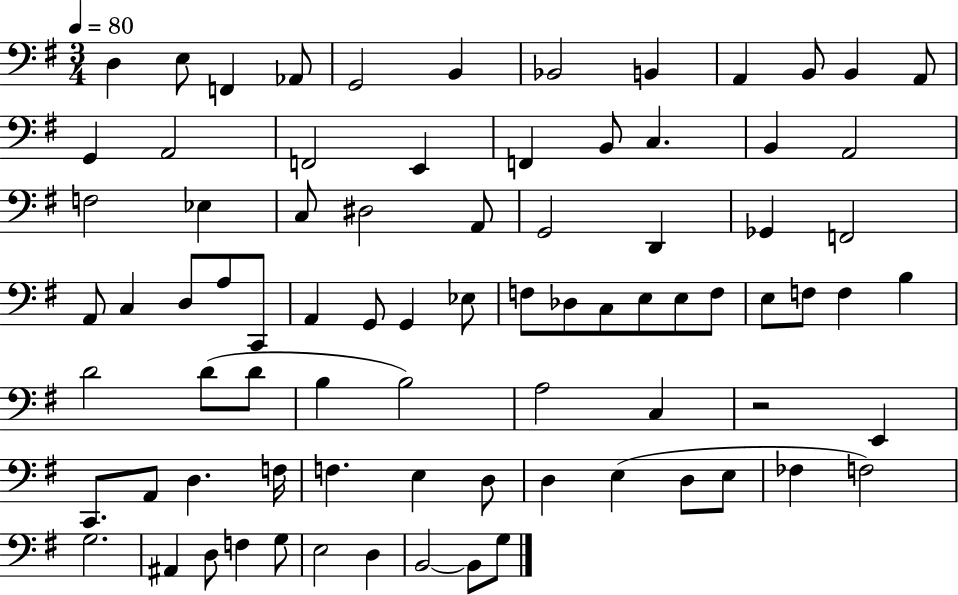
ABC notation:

X:1
T:
M:3/4
L:1/8
Q:1/4=80
K:G clef=bass
D,2 E, =F,,2 _A,, | G,,4 B,,2 | _B,,4 =B,,2 | A,,2 B,, B,,2 A,, |
G,,2 A,,4 | =F,,4 E,,2 | =F,,2 B,, C,3 | B,,2 A,,4 |
=F,4 _E,2 | C, ^D,4 A,, | G,,4 D,,2 | _G,,2 =F,,4 |
A,, C,2 D, A, C,, | A,,2 G,, G,,2 _E, | =F, _D, C, E, E, =F, | E, =F, =F,2 B,2 |
D4 (D D | B,2 B,4) | A,4 C,2 | z4 E,,2 |
C,,3/2 A,, D,3 =F,/2 | =F,3 E,2 D, | D,2 (E,2 D, E, | _F,2 =F,4) |
G,6 | ^A,,2 D, =F,2 G, | E,4 D,2 | B,,4- B,, G, |]